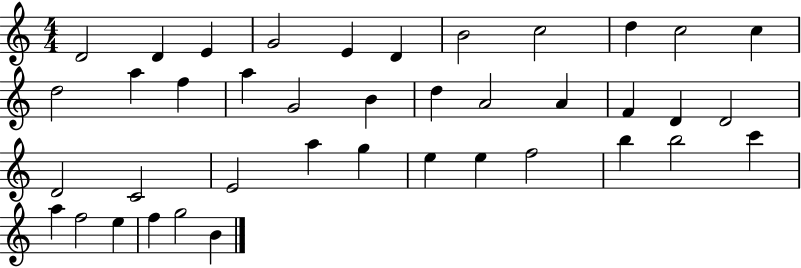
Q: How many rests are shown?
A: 0